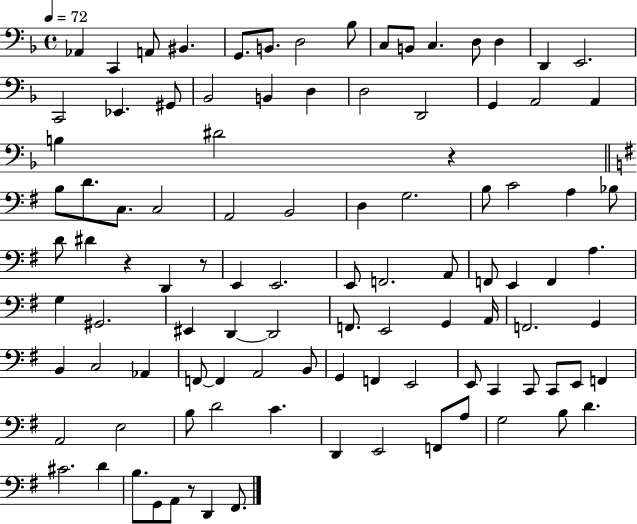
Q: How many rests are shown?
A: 4